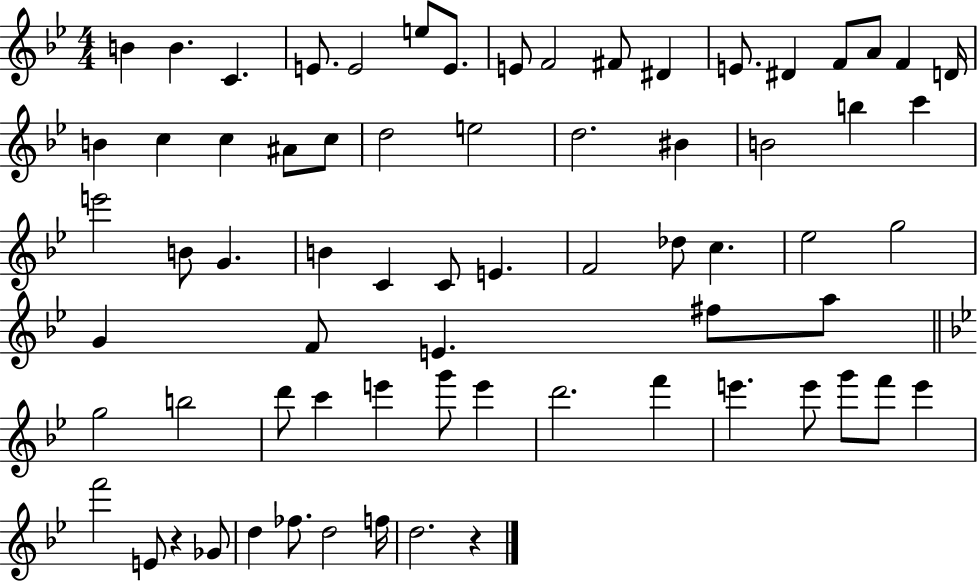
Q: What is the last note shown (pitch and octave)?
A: D5